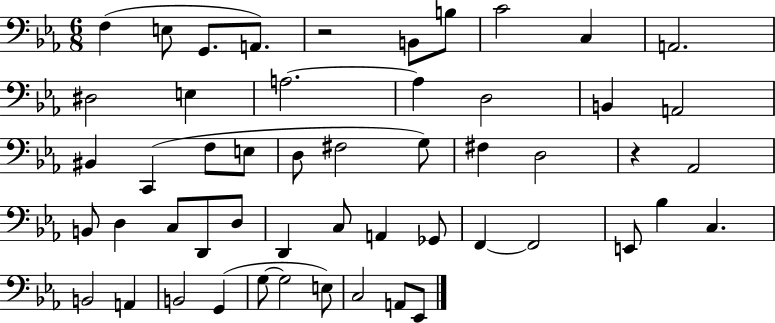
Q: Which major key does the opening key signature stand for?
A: Eb major